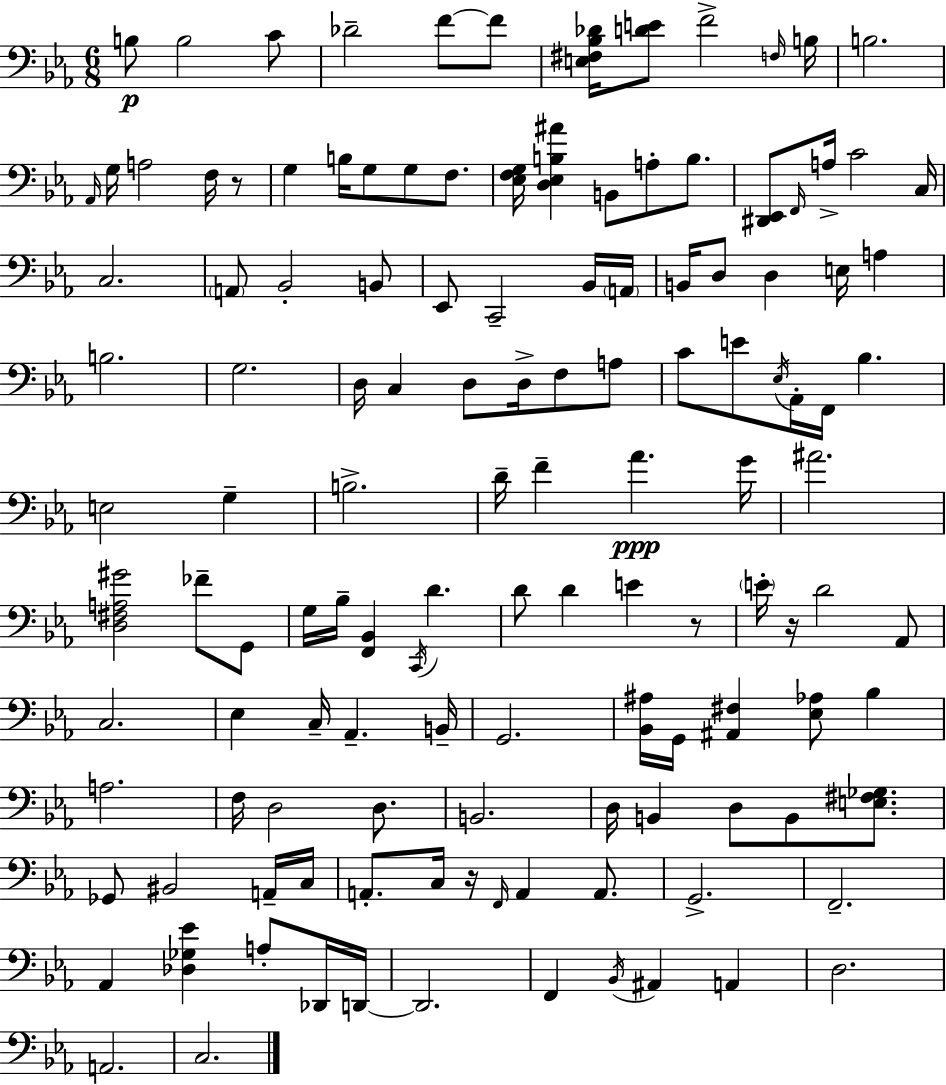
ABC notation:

X:1
T:
M:6/8
L:1/8
K:Cm clef=bass
!p!=B, =B,4 C | !tenuto!_D4 F- F | [=E,^F,B,_D]/2 [=D=E] !accent!=F4 {=F,/2} =B,/2 | =B,6 |
{A,,/2} G,/2 =A,4 F,/2 z | G,2 =B,/2 G, G, F,3/2 | [E,F,G,]/2 [D,E,=B,^A]2 =B,, .=A, =B,3/2 | [^D,,E,,] {F,,/2} !accent!=A,/2 C4 C,/2 |
C,6 | =A,, .B,,4 =B,, | E,, !tenuto!C,,4 B,,/2 =A,,/2 | =B,,/2 D, D,2 =E,/2 =A,2 |
=B,6 | G,6 | D,/2 C,2 D, !accent!D,/2 F, =A, | C =E {/_E,/2} .A,,/2 F,,/2 B,3 |
=E,4 !tenuto!G,2 | !accent!=B,6 | !tenuto!D/2 !tenuto!F2 !ppp!A3 G/2 | ^A6 |
[D,^F,=A,^G]4 !tenuto!_F =G,, | G,/2 !tenuto!B,/2 [F,,B,,]2 {/C,,/2} D3 | D D2 =E2 z | .=E/2 z/2 D4 A,, |
C,6 | E,2 !tenuto!C,/2 !tenuto!A,,3 !tenuto!=B,,/2 | G,,6 | [B,,^A,]/2 G,,/2 [^A,,^F,]2 [E,_A,] B,2 |
=A,6 | F,/2 D,4 D,3/2 | =B,,6 | D,/2 =B,,2 D, =B,, [=E,^F,_G,]3/2 |
_G,, ^B,,4 !tenuto!=A,,/2 C,/2 | .=A,,3/2 C,/2 z/2 {F,,/2} =A,,2 =A,,3/2 | !accent!G,,6 | !tenuto!F,,6 |
A,,2 [_D,_G,E]2 .=A, _D,,/2 =D,,/2- | D,,6 | F,,2 {/B,,/2} ^A,,2 =A,,2 | D,6 |
=A,,6 | C,6 |]